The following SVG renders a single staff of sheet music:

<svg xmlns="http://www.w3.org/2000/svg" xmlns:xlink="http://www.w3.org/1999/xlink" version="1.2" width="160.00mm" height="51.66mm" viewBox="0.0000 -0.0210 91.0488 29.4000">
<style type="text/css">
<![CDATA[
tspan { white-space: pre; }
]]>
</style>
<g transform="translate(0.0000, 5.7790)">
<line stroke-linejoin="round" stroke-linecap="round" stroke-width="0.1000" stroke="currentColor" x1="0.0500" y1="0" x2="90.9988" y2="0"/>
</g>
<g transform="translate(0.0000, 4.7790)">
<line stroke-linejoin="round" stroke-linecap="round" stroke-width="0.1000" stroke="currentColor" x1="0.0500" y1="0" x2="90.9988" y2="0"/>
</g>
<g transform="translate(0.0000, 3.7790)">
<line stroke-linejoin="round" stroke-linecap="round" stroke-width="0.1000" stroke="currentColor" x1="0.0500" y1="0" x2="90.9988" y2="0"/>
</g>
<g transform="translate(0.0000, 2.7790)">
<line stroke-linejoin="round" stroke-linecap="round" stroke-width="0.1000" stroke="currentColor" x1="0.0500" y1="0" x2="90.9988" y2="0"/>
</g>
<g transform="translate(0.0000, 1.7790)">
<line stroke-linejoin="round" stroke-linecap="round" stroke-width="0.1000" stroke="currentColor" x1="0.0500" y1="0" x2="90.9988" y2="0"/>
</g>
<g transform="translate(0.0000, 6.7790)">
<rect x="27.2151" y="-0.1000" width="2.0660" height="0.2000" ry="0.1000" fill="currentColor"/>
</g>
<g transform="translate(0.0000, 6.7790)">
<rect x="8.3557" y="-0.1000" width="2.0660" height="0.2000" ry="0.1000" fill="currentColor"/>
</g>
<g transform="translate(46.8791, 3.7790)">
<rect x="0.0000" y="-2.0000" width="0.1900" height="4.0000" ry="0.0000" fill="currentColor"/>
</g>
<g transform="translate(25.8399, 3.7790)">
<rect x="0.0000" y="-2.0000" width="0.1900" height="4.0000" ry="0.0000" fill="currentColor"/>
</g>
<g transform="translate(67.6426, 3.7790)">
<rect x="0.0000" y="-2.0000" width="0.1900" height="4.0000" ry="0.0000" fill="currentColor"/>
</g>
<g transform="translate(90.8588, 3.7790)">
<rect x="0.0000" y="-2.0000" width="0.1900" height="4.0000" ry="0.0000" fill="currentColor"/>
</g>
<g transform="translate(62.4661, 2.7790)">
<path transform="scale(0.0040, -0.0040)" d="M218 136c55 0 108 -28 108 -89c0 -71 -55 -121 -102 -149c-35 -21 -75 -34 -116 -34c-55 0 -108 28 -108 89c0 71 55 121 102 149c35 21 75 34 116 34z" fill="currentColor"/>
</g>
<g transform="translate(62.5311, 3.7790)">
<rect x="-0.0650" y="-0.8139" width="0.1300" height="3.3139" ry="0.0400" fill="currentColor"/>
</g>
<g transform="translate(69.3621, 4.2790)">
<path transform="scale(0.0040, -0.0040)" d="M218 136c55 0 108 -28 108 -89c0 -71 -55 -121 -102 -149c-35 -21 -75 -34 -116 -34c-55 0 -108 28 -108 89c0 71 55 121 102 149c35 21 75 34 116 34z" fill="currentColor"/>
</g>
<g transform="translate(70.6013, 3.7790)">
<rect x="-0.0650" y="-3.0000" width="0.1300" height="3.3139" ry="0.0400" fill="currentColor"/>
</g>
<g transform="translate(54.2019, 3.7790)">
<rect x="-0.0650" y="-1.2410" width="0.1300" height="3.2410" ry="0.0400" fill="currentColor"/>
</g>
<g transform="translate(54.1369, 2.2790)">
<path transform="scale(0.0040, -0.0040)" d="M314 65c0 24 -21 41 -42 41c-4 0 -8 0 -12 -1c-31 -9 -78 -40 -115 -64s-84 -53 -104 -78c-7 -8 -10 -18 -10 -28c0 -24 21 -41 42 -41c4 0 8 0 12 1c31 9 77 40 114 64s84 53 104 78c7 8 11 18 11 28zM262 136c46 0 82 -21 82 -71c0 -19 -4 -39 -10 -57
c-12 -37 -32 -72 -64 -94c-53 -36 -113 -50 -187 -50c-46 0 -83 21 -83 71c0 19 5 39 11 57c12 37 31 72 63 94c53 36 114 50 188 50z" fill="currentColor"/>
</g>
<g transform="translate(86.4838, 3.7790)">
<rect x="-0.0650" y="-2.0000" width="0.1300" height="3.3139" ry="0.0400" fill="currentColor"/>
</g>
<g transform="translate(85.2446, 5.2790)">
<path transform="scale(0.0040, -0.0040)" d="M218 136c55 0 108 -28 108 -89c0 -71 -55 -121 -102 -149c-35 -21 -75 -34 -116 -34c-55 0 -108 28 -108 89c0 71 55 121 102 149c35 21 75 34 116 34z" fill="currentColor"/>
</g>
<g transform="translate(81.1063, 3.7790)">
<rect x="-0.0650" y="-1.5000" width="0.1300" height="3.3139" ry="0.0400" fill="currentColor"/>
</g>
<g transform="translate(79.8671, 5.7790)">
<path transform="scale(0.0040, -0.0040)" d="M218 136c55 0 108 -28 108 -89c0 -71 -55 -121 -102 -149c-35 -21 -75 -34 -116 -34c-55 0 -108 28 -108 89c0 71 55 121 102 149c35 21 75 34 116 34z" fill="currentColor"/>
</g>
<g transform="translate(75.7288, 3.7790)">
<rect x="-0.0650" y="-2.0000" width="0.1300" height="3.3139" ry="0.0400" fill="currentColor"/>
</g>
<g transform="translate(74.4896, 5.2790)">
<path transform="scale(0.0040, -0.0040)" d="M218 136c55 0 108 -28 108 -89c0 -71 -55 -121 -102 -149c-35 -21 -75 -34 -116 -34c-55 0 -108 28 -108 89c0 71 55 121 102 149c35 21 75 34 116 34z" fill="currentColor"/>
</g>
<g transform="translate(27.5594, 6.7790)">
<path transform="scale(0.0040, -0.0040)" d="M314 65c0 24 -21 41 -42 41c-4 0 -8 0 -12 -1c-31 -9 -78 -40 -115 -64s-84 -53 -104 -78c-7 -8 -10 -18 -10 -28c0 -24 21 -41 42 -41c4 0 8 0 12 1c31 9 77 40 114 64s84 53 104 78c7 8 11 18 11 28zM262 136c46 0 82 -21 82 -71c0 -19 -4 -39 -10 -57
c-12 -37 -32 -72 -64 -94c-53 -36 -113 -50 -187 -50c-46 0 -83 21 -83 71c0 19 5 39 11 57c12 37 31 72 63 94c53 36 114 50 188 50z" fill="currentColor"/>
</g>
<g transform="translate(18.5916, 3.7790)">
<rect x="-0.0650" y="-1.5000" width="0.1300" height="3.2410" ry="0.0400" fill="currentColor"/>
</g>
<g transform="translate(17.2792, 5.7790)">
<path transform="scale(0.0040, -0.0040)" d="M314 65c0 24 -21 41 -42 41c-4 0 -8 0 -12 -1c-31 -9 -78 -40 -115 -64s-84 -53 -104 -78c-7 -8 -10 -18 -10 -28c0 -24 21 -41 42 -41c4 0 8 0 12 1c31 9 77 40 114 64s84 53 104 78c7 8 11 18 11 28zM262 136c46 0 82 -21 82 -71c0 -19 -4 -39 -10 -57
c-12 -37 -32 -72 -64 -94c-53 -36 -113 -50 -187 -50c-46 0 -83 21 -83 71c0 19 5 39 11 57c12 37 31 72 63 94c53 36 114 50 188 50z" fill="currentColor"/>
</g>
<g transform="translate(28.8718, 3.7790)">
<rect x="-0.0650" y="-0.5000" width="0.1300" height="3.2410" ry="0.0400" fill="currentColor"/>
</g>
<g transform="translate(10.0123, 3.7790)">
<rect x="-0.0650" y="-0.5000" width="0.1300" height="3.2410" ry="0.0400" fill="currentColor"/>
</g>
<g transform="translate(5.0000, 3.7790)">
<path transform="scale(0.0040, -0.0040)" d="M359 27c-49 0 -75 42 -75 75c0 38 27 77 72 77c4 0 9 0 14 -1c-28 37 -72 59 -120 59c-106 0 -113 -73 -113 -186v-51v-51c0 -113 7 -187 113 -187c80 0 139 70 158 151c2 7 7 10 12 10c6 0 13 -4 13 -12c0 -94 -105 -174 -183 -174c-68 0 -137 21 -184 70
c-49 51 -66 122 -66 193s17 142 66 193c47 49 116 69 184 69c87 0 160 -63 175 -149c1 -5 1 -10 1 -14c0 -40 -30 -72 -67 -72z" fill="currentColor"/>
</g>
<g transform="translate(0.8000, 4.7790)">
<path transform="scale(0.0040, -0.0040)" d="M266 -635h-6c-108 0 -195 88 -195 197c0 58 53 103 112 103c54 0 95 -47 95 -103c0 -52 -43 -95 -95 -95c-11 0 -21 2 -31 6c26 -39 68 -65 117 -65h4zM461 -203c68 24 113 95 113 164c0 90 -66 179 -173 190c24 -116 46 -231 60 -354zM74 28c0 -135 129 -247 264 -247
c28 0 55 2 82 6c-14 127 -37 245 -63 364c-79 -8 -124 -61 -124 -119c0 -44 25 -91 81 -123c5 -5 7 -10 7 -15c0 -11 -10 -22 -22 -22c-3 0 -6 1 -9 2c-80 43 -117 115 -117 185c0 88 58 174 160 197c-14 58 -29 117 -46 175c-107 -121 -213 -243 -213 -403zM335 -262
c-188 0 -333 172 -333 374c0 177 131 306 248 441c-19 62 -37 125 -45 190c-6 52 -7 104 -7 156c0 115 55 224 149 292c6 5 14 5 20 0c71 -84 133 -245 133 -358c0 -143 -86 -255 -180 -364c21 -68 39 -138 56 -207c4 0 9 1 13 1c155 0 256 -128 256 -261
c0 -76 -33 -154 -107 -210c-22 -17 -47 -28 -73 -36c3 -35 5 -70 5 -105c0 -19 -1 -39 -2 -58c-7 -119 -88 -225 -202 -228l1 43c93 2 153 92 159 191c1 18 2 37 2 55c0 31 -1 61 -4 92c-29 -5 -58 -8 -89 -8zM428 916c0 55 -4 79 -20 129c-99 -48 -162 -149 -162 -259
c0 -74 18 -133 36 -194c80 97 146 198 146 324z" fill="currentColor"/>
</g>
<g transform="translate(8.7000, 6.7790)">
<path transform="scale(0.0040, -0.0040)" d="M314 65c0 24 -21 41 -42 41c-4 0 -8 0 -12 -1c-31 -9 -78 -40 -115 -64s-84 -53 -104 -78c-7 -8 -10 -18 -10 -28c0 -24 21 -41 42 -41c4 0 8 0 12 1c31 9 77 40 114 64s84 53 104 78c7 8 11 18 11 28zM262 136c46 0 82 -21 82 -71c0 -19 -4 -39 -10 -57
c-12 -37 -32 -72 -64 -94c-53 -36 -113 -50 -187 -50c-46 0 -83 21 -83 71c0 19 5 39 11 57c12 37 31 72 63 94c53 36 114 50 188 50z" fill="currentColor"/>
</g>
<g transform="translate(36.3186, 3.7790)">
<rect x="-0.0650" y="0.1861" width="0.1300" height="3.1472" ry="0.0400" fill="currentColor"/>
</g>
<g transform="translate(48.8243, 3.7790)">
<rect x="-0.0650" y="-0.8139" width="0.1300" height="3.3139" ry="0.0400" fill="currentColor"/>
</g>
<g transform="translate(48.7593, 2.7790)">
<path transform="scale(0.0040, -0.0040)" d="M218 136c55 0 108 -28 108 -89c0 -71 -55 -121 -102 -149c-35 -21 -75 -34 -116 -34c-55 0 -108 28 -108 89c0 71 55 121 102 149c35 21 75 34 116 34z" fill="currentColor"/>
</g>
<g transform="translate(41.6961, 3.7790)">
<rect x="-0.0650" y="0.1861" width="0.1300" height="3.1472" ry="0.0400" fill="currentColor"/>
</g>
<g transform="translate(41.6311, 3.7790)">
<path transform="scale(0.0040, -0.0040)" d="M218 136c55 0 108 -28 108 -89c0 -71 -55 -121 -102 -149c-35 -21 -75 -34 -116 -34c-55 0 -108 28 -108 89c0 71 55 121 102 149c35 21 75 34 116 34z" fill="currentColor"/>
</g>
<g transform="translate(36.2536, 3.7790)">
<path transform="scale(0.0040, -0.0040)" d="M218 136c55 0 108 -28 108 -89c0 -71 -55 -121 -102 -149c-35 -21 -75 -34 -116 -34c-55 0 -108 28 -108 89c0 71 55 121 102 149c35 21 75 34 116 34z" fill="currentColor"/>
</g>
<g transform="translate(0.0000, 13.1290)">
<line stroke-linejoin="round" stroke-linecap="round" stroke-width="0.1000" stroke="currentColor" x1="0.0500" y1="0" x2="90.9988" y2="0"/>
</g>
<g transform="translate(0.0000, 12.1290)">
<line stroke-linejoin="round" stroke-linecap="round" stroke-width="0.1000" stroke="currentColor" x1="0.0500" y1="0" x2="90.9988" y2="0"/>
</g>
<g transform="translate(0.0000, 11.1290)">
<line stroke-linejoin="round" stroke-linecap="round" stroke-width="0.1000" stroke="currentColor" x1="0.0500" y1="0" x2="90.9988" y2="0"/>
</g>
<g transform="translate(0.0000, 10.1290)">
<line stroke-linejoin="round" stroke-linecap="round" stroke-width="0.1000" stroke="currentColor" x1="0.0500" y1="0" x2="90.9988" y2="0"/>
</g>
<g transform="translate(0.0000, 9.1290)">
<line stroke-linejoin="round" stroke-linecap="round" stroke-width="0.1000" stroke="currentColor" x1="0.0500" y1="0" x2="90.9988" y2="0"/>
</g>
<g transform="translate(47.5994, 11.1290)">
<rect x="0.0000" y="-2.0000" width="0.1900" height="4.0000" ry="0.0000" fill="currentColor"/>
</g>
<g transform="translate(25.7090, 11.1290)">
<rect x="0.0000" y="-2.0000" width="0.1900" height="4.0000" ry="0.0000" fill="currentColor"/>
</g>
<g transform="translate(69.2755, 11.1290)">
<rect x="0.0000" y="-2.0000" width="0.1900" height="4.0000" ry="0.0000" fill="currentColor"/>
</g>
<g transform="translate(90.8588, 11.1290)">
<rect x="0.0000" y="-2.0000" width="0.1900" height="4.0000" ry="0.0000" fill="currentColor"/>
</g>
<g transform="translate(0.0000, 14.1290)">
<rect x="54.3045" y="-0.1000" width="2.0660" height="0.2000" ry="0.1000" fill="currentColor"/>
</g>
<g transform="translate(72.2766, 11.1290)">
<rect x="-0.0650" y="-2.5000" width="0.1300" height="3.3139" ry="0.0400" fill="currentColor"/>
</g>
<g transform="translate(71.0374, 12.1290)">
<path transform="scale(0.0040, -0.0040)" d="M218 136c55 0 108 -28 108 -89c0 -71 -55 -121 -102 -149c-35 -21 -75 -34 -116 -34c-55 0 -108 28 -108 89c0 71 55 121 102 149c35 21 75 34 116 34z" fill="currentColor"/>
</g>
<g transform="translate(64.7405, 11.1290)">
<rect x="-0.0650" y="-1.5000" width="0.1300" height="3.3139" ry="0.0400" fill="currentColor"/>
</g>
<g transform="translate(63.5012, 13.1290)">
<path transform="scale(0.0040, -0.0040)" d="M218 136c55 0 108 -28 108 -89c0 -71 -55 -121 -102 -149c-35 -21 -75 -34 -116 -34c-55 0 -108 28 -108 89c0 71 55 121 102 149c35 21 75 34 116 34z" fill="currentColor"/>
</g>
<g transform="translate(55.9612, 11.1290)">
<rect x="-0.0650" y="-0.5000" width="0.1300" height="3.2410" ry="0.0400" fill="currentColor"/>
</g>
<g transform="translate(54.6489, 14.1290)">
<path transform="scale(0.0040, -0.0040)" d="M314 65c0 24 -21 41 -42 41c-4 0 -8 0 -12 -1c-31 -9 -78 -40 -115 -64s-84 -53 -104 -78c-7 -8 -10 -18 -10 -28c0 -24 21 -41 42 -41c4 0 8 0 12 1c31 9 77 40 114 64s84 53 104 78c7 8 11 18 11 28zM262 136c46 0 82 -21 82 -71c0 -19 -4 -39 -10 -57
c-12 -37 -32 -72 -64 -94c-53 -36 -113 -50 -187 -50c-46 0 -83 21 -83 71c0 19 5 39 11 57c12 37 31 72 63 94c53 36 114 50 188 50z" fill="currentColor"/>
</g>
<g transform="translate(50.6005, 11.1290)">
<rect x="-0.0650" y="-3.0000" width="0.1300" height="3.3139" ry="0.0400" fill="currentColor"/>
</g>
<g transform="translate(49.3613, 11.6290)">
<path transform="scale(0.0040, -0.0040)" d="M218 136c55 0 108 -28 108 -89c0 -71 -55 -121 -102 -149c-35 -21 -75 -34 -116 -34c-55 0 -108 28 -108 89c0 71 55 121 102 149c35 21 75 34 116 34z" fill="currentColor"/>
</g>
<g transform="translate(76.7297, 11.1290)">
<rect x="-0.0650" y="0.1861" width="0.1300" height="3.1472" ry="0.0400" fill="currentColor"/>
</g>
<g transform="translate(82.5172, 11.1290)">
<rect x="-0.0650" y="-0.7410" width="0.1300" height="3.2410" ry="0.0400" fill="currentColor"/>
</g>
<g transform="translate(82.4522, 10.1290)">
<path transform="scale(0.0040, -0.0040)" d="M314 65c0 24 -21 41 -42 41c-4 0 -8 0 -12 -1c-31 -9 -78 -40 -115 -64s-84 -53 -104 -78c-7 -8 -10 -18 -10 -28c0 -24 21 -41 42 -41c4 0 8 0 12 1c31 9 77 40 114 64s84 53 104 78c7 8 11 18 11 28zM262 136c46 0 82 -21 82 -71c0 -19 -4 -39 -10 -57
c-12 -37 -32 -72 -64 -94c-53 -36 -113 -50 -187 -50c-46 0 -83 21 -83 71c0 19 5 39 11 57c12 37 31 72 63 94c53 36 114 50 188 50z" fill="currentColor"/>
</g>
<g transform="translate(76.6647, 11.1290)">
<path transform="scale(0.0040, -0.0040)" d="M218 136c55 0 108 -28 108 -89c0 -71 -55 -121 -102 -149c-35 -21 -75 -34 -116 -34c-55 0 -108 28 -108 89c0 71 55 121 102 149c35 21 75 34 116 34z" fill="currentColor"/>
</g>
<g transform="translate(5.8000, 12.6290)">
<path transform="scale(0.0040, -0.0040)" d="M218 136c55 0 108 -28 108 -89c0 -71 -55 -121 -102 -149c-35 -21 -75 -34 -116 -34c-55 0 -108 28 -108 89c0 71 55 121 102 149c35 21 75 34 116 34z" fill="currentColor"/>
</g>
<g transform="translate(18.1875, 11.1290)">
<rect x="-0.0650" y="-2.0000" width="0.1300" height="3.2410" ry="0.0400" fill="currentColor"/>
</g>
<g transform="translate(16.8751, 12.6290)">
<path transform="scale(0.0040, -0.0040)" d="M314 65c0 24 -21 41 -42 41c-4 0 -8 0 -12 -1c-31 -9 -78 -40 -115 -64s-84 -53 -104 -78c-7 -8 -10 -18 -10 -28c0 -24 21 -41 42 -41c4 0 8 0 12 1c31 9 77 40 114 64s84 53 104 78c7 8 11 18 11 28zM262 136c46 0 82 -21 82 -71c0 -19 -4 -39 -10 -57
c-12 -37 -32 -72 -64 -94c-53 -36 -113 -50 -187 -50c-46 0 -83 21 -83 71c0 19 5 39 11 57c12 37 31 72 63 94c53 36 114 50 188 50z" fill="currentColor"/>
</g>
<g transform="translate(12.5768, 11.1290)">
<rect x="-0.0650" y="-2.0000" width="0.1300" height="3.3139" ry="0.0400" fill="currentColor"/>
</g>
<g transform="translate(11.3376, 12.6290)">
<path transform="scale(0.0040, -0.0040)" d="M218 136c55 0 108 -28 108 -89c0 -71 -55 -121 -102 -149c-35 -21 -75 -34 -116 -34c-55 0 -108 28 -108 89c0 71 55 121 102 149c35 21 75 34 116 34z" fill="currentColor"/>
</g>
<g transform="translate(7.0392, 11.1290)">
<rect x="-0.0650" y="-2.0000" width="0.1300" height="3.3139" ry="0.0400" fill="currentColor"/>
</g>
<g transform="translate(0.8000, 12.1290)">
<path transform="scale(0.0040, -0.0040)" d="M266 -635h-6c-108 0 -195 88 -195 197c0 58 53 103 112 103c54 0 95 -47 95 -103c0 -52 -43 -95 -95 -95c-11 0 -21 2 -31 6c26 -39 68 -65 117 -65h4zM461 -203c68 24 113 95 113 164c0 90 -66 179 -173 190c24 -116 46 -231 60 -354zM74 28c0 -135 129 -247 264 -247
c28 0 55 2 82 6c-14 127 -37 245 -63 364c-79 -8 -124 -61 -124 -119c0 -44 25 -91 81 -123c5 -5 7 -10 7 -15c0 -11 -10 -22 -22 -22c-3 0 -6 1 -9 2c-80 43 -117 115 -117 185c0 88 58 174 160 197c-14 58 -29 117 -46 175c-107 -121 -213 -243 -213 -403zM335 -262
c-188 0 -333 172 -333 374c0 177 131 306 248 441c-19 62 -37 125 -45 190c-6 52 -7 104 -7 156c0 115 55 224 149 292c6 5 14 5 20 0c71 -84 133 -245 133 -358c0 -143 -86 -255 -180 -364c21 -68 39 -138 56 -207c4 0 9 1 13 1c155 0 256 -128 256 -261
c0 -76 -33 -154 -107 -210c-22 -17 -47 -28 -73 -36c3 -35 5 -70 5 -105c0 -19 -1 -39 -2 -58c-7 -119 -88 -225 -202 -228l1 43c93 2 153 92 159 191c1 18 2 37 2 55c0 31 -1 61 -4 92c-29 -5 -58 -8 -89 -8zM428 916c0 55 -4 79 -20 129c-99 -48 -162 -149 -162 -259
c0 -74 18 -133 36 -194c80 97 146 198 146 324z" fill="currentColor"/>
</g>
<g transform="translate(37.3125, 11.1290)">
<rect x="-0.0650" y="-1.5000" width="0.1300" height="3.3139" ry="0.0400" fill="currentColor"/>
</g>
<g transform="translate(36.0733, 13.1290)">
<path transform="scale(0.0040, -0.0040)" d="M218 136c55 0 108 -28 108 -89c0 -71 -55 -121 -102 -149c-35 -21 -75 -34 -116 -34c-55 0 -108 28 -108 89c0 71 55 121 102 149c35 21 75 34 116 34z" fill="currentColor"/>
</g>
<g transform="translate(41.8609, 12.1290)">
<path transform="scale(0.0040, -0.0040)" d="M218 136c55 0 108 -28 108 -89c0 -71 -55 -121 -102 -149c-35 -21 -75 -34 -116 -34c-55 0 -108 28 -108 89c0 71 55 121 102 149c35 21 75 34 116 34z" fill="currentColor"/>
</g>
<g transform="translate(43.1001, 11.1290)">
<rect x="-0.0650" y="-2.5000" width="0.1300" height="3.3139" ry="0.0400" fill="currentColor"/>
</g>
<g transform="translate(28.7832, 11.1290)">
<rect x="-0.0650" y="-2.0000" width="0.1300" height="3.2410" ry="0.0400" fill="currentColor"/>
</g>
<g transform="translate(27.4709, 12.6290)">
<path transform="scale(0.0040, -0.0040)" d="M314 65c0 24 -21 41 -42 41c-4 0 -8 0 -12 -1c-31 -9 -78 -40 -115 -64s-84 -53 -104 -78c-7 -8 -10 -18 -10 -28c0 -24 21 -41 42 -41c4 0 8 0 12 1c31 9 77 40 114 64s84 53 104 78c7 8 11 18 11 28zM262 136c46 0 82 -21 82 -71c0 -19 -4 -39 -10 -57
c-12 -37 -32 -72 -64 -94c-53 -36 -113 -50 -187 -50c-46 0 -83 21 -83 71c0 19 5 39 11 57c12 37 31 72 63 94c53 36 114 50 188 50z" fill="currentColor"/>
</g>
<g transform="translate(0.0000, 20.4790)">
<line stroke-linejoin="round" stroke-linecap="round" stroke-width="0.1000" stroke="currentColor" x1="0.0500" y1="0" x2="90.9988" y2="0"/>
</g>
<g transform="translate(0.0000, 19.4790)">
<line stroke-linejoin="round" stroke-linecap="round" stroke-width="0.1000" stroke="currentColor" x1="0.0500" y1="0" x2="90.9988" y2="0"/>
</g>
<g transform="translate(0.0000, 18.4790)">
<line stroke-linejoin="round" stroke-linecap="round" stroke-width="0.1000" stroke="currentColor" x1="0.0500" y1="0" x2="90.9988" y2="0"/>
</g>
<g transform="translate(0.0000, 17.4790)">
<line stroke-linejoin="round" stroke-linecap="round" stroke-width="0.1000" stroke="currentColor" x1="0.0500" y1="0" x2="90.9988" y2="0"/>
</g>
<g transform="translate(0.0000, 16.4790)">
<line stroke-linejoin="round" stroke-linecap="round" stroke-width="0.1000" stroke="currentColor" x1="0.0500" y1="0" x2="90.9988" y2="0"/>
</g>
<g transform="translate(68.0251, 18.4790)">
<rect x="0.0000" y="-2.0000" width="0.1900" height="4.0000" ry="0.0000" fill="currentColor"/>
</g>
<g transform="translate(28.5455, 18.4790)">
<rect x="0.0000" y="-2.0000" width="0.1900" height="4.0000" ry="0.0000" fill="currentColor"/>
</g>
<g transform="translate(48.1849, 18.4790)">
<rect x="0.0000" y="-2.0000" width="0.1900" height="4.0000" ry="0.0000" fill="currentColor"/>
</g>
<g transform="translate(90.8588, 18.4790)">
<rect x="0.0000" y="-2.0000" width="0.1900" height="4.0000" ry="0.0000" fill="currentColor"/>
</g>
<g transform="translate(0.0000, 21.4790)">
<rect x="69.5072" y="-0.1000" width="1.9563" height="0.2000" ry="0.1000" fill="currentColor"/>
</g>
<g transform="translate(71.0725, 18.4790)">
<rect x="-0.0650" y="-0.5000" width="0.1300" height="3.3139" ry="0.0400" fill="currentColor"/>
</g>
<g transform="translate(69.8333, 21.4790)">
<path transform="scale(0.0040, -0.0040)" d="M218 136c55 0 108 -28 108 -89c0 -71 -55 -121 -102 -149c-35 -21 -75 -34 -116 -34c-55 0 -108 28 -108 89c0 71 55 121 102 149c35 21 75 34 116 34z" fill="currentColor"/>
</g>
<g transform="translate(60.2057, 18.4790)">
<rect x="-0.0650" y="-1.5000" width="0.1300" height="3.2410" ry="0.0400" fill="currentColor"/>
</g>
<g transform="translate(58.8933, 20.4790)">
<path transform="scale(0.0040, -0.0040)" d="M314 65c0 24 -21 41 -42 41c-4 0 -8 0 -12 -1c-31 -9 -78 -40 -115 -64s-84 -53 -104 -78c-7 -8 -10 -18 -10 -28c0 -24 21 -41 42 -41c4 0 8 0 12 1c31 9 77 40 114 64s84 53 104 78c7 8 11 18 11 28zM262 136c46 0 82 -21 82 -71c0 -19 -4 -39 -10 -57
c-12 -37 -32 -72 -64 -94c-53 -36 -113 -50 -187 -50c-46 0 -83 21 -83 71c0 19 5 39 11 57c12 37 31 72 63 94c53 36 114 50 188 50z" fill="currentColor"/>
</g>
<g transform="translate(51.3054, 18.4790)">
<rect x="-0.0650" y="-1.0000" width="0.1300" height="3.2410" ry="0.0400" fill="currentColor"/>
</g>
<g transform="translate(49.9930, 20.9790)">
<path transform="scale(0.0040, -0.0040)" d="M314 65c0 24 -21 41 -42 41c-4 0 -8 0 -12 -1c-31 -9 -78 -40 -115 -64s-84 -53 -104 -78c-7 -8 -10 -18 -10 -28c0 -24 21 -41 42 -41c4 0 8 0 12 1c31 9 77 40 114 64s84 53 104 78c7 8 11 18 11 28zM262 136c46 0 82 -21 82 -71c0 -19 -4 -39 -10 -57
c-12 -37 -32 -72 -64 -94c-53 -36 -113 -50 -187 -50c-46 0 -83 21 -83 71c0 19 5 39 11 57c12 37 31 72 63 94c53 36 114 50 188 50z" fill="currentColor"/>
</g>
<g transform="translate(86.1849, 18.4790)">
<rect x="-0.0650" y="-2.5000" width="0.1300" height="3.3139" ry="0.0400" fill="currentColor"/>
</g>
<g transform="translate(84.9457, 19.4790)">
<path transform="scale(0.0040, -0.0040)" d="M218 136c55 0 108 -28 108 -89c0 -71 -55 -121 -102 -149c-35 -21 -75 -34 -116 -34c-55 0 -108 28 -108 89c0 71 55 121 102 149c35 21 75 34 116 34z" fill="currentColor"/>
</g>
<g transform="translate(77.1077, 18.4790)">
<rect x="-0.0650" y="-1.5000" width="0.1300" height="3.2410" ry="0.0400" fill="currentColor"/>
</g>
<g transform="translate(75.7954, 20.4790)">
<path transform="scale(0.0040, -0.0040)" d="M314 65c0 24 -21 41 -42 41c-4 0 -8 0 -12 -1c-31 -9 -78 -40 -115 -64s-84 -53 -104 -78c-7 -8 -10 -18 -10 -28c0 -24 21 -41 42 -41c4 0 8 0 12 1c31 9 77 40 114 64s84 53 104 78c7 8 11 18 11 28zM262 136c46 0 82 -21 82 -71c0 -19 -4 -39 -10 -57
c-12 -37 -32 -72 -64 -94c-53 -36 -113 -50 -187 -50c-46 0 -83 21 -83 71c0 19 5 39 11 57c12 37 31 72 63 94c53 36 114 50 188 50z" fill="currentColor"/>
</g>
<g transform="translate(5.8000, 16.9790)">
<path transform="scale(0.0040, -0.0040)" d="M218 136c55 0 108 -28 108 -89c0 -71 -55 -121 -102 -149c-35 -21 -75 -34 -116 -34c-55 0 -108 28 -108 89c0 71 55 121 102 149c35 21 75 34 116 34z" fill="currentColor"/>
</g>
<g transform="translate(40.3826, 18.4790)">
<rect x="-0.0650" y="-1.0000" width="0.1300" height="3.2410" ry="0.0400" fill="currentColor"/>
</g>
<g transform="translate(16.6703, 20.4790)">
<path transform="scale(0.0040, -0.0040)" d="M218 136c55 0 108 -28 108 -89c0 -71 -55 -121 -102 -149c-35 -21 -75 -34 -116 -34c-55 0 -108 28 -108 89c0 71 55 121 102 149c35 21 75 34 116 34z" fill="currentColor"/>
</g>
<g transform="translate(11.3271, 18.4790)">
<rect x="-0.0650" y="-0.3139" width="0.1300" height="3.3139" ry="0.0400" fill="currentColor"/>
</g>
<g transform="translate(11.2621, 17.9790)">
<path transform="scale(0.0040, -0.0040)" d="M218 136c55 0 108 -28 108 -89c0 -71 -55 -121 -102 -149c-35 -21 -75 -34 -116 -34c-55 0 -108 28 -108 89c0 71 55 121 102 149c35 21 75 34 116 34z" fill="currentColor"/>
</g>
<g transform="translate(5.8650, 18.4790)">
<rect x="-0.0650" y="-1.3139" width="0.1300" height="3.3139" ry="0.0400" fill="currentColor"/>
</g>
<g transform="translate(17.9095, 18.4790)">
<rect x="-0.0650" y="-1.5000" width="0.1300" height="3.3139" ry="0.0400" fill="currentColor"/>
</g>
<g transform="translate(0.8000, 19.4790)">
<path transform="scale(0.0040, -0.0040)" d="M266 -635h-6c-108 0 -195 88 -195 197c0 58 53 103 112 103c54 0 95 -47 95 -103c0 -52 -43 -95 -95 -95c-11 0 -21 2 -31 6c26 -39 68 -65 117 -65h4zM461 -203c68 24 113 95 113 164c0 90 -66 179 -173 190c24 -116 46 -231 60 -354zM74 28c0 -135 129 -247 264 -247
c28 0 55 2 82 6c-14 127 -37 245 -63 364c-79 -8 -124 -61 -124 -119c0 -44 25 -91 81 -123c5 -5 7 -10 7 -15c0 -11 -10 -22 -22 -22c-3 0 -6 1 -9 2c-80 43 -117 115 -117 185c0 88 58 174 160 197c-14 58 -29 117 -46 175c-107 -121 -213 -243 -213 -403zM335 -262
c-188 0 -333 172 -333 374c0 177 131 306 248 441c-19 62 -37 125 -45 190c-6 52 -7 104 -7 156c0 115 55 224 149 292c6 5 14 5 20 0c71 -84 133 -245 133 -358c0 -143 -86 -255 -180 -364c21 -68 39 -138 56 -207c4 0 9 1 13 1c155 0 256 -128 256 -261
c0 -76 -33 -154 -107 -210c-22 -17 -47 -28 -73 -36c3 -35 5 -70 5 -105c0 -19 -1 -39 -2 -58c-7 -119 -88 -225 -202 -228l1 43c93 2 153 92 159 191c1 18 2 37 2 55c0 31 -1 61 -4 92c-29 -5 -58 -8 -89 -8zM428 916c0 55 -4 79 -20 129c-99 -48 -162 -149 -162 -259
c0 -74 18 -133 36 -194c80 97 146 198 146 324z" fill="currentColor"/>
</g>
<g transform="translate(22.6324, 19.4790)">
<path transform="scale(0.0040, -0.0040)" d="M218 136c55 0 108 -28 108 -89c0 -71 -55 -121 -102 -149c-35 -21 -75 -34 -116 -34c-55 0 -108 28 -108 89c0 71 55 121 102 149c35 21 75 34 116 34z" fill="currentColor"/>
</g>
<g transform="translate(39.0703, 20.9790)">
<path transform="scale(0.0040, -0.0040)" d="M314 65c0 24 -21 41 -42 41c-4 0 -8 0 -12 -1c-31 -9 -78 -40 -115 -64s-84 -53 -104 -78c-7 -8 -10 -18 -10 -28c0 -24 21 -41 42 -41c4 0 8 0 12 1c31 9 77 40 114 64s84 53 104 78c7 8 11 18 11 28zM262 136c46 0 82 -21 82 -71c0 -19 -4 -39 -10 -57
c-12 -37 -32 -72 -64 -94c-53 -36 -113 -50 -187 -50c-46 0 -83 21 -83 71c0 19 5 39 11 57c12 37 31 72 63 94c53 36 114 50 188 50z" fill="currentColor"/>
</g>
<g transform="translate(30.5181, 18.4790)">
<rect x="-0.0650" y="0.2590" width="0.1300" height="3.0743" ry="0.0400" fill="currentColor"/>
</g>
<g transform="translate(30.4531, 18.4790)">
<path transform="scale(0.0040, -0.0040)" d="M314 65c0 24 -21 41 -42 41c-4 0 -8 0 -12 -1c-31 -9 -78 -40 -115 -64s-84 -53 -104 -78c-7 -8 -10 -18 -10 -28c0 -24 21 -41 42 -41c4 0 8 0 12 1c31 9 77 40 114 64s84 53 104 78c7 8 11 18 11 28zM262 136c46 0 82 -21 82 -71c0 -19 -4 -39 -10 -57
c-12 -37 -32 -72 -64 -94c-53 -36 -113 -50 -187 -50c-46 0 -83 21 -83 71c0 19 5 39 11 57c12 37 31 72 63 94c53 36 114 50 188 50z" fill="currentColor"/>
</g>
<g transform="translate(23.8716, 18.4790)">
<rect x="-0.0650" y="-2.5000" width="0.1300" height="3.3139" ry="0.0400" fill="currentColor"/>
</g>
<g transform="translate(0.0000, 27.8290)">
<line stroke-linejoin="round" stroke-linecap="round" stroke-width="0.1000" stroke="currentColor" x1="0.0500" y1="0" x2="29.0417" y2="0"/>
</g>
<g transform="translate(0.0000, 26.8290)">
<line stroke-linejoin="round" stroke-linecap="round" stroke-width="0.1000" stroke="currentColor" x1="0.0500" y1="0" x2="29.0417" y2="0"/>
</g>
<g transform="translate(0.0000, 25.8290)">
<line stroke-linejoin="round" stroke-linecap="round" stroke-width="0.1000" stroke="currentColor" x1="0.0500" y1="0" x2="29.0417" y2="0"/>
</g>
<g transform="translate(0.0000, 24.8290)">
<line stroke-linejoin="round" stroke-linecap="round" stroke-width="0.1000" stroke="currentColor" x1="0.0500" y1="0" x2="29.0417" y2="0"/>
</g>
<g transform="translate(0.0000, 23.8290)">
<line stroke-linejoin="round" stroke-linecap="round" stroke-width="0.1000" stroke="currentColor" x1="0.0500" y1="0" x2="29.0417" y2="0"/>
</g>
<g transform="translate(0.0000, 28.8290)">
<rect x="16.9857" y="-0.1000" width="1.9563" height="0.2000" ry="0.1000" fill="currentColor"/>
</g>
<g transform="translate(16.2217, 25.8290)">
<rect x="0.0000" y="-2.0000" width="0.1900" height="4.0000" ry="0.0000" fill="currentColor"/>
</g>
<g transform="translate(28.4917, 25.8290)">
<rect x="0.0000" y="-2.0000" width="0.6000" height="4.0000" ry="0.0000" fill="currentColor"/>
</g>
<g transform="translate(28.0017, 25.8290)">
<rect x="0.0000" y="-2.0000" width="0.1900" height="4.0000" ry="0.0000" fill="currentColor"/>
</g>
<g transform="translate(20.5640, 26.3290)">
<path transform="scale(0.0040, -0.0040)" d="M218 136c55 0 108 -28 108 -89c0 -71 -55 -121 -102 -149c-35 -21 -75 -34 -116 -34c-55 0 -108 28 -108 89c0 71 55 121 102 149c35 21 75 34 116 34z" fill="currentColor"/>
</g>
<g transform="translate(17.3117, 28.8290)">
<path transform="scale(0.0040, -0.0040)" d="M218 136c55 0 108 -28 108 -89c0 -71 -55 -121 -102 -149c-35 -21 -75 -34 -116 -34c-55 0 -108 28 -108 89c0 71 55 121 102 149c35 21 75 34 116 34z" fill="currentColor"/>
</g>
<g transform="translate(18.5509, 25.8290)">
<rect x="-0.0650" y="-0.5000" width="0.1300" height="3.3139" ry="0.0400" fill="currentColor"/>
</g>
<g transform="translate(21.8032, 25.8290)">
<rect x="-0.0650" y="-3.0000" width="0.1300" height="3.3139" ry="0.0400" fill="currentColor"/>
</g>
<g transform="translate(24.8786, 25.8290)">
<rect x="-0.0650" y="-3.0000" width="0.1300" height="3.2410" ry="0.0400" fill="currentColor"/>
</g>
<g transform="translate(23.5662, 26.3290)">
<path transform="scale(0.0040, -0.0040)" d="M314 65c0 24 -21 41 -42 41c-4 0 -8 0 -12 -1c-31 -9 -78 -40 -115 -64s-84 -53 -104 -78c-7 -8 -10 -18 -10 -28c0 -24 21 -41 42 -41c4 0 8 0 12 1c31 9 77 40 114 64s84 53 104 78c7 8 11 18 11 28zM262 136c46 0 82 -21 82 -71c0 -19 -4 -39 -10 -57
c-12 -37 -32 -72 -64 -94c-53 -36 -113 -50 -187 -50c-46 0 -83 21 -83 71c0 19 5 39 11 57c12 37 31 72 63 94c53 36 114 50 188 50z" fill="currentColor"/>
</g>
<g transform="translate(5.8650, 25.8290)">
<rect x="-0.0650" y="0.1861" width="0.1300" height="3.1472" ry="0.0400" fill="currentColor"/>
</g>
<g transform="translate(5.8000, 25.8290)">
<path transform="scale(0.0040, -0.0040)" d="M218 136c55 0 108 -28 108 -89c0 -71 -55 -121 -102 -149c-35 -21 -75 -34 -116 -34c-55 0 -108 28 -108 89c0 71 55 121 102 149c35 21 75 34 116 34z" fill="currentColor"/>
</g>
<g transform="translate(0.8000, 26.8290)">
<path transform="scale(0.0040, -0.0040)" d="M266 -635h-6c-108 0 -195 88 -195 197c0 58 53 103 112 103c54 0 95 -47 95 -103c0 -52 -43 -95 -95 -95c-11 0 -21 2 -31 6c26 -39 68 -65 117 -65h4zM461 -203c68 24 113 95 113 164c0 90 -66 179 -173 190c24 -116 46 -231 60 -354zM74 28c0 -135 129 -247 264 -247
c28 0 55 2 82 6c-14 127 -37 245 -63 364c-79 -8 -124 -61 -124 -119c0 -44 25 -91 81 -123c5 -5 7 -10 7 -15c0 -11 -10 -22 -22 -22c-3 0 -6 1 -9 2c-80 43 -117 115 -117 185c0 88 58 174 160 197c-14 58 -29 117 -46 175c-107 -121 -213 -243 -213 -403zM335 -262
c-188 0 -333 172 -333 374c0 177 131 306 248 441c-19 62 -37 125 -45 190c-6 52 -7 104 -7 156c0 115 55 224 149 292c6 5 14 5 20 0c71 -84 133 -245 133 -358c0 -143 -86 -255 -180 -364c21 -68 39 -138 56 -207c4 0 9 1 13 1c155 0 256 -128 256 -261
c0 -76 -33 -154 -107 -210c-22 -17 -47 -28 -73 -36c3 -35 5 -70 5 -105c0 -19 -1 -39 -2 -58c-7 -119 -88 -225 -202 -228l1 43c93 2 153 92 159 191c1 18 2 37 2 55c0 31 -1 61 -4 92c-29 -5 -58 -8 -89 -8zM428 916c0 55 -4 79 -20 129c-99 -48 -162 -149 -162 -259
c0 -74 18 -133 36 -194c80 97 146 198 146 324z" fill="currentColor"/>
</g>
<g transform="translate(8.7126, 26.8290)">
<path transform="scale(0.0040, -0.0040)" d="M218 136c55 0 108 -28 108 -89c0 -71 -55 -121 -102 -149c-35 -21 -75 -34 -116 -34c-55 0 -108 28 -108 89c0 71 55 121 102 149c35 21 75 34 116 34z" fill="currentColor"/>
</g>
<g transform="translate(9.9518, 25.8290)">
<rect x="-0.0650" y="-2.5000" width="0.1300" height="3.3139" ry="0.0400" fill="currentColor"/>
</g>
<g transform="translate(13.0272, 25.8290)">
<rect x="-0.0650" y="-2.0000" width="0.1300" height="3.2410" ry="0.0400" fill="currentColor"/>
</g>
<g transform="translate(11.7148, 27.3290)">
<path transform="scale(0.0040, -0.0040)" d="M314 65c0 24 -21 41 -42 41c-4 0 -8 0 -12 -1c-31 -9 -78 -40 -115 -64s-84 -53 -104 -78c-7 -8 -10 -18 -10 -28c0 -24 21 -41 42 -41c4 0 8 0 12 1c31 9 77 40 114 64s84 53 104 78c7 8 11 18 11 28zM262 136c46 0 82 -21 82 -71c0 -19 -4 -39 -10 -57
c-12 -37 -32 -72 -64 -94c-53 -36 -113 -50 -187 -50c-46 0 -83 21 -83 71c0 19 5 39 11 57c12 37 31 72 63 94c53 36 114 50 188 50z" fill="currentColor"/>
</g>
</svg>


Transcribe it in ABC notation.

X:1
T:
M:C
L:1/8
K:C
C4 E4 | C4 B2 B2 | d2 e4 d2 | A2 F2 E2 F2 |
F2 F2 F4 | F4 E2 G2 | A2 C4 E2 | G2 B2 d4 |
e2 c2 E2 G2 | B4 D4 | D4 E4 | C2 E4 G2 |
B2 G2 F4 | C2 A2 A4 |]